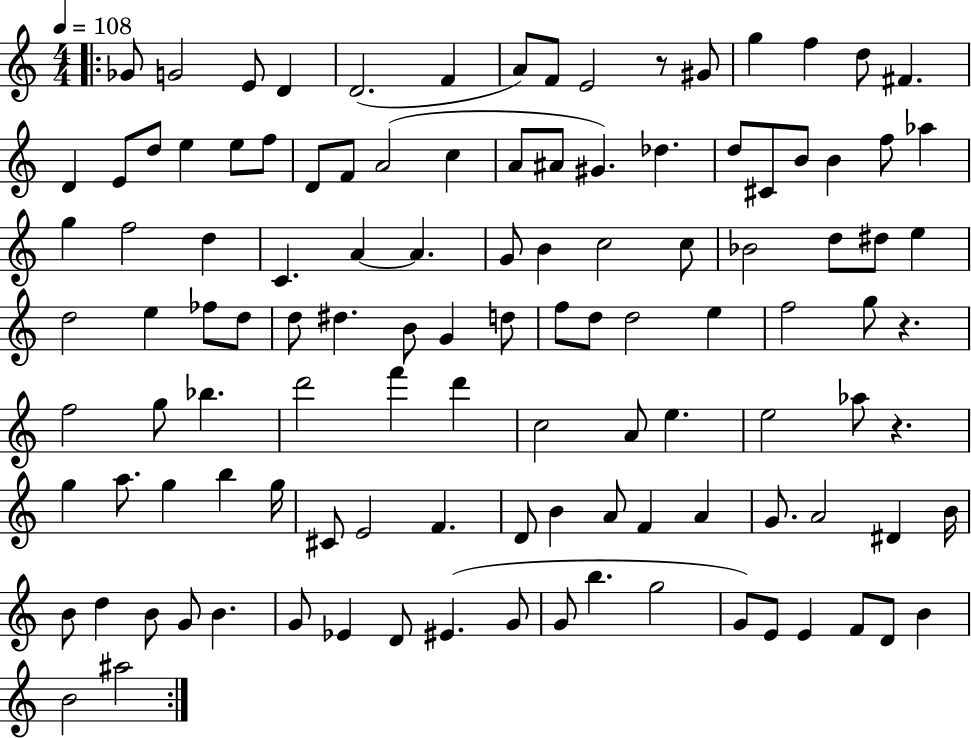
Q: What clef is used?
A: treble